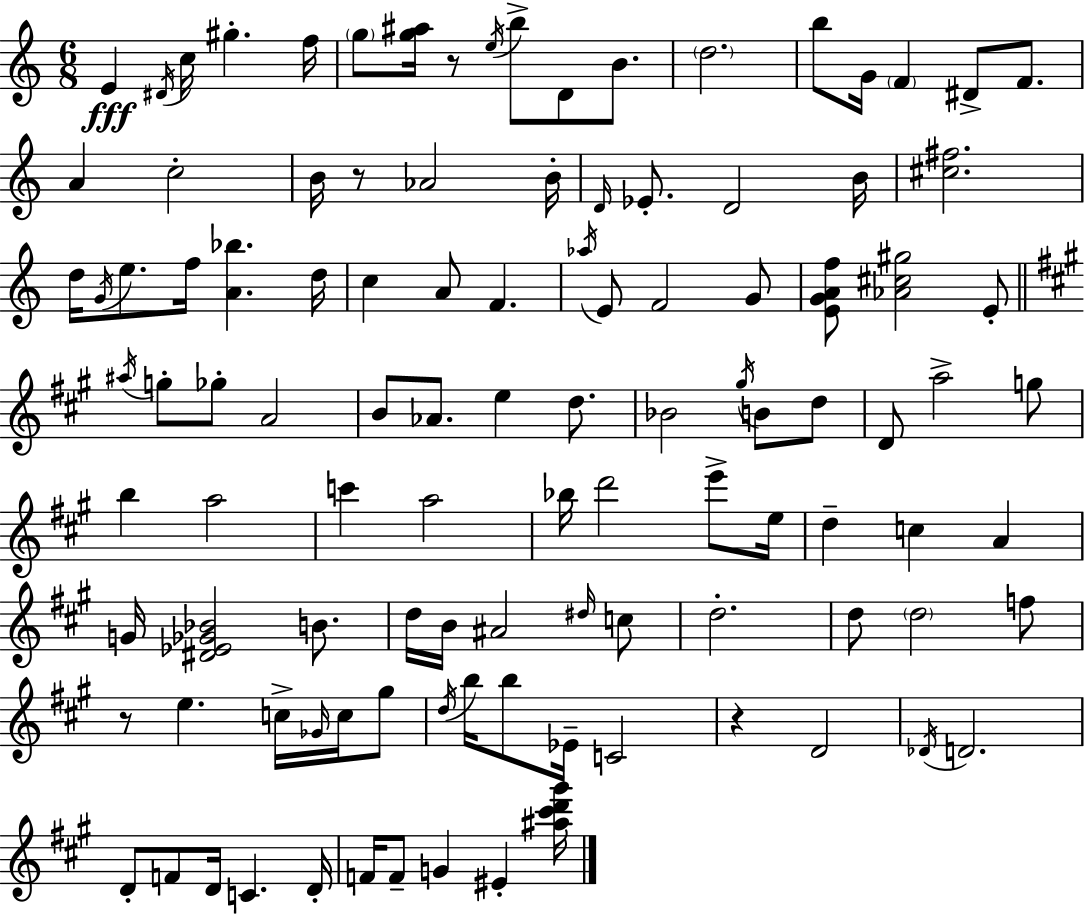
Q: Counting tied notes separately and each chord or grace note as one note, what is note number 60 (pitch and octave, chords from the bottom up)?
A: A5